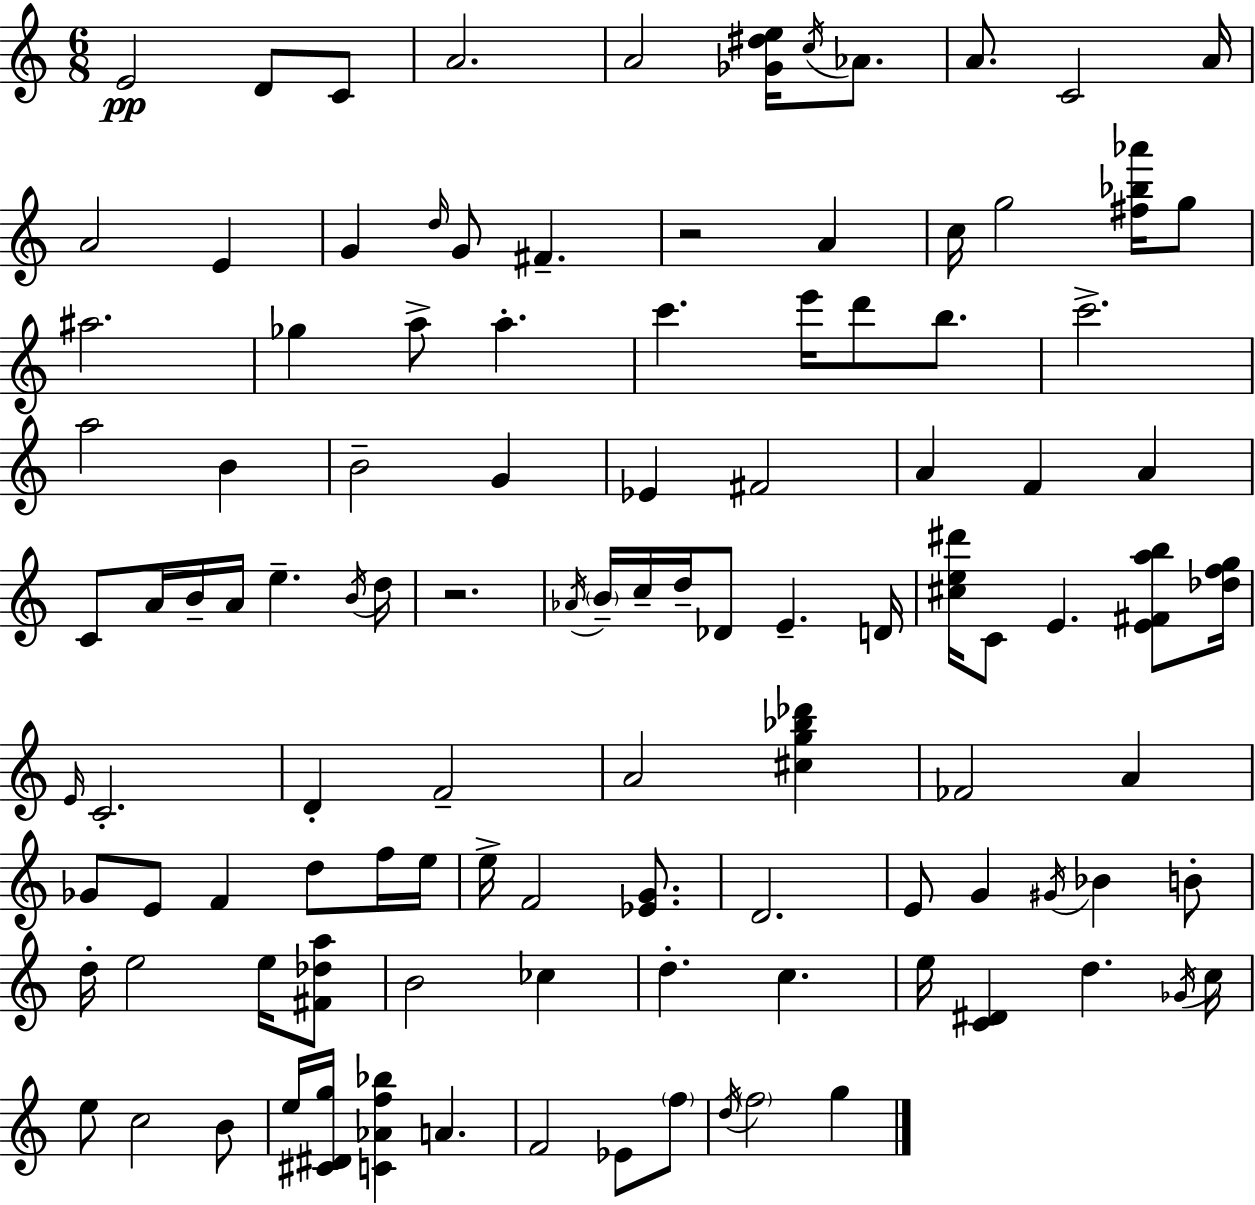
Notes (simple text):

E4/h D4/e C4/e A4/h. A4/h [Gb4,D#5,E5]/s {C5/s} Ab4/e. A4/e. C4/h A4/s A4/h E4/q G4/q {D5/s} G4/e F#4/q. R/h A4/q C5/s G5/h [F#5,Bb5,Ab6]/s G5/e A#5/h. Gb5/q A5/e A5/q. C6/q. E6/s D6/e B5/e. C6/h. A5/h B4/q B4/h G4/q Eb4/q F#4/h A4/q F4/q A4/q C4/e A4/s B4/s A4/s E5/q. {B4/s} D5/s R/h. {Ab4/s} B4/s C5/s D5/s Db4/e E4/q. D4/s [C#5,E5,D#6]/s C4/e E4/q. [E4,F#4,A5,B5]/e [Db5,F5,G5]/s {E4/s} C4/h. D4/q F4/h A4/h [C#5,G5,Bb5,Db6]/q Fb4/h A4/q Gb4/e E4/e F4/q D5/e F5/s E5/s E5/s F4/h [Eb4,G4]/e. D4/h. E4/e G4/q {G#4/s} Bb4/q B4/e D5/s E5/h E5/s [F#4,Db5,A5]/e B4/h Cb5/q D5/q. C5/q. E5/s [C4,D#4]/q D5/q. {Gb4/s} C5/s E5/e C5/h B4/e E5/s [C#4,D#4,G5]/s [C4,Ab4,F5,Bb5]/q A4/q. F4/h Eb4/e F5/e {D5/s} F5/h G5/q